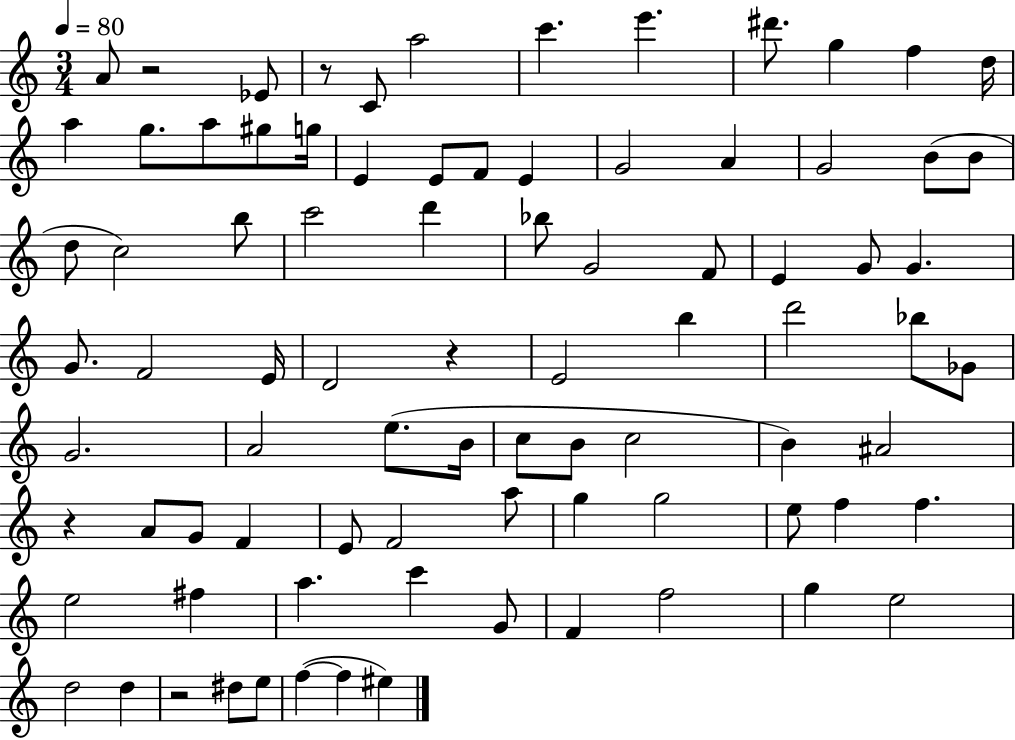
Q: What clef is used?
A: treble